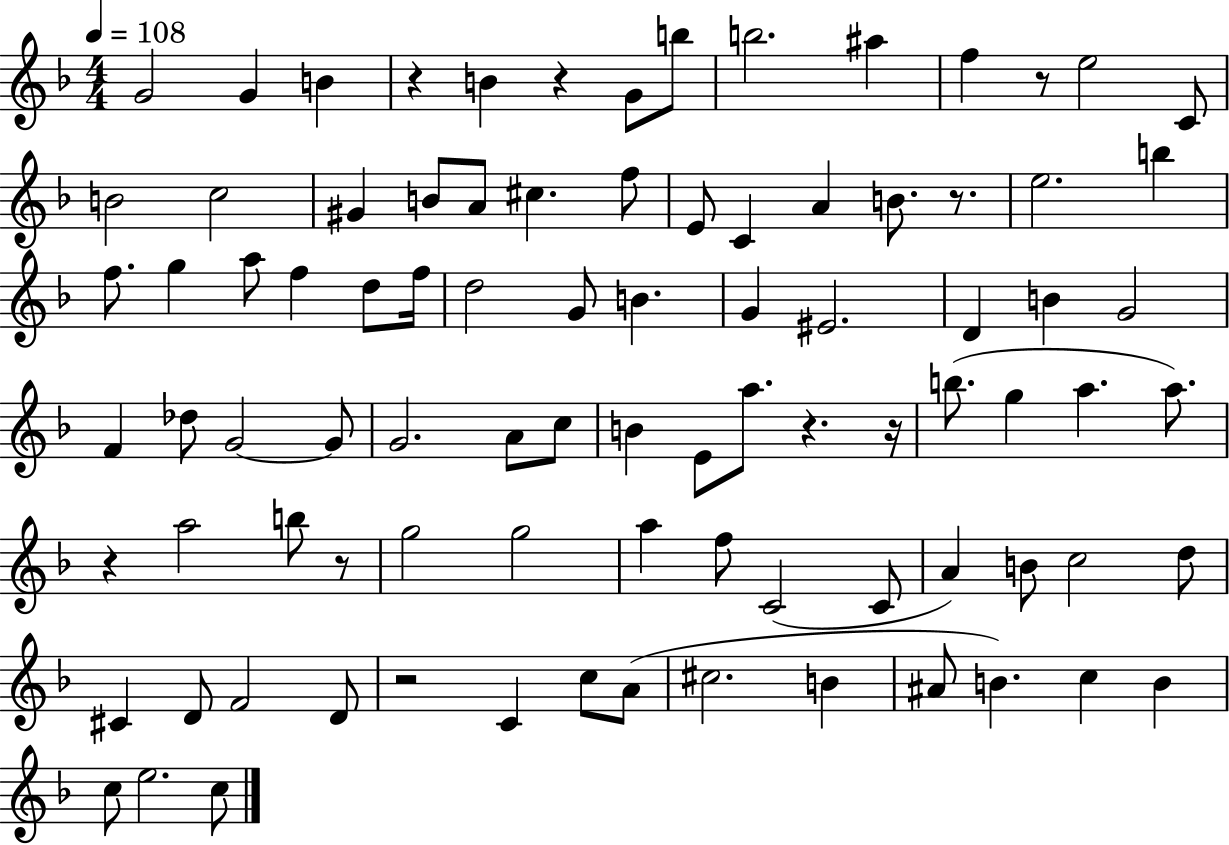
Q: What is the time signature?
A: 4/4